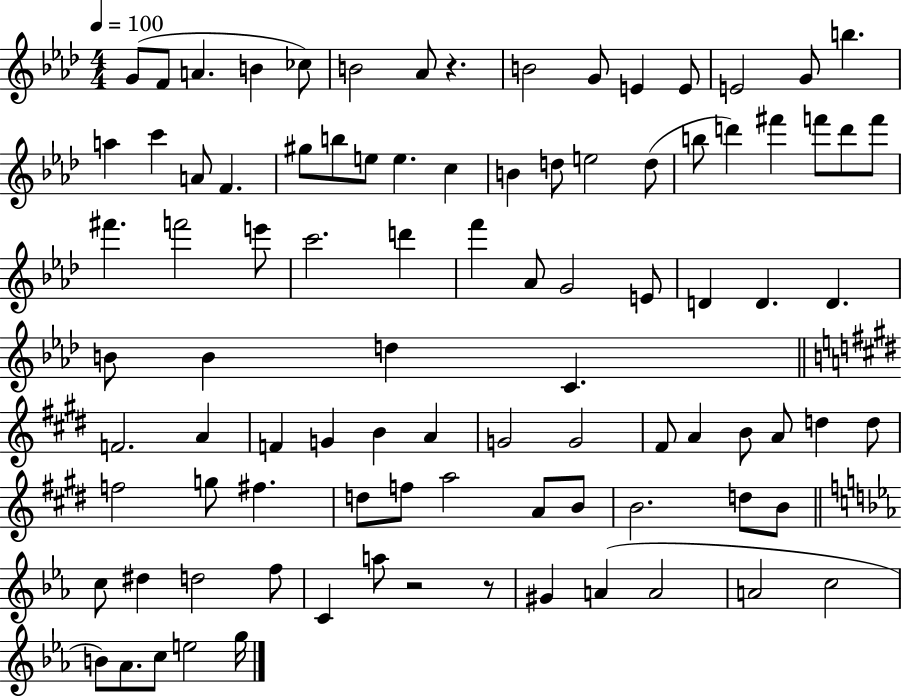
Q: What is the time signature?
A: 4/4